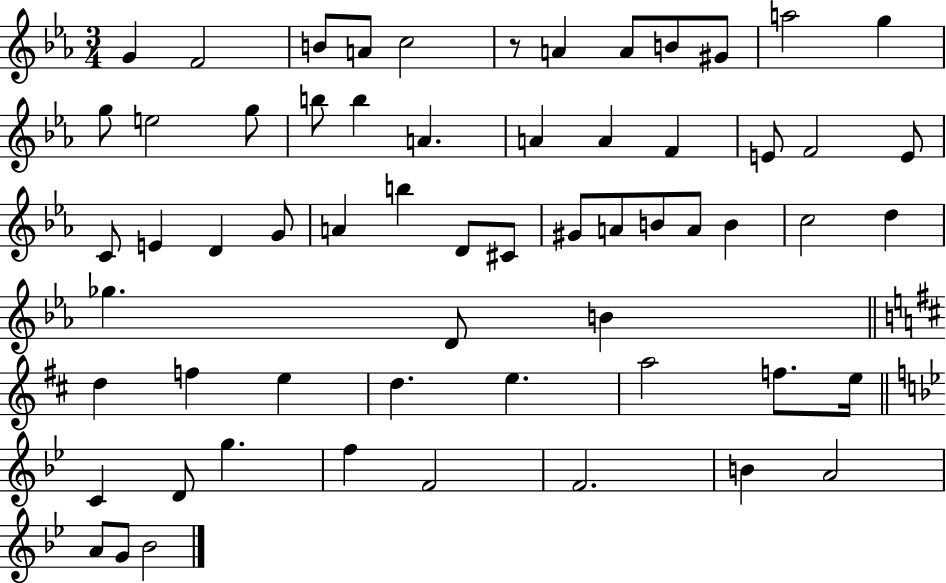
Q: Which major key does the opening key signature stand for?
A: Eb major